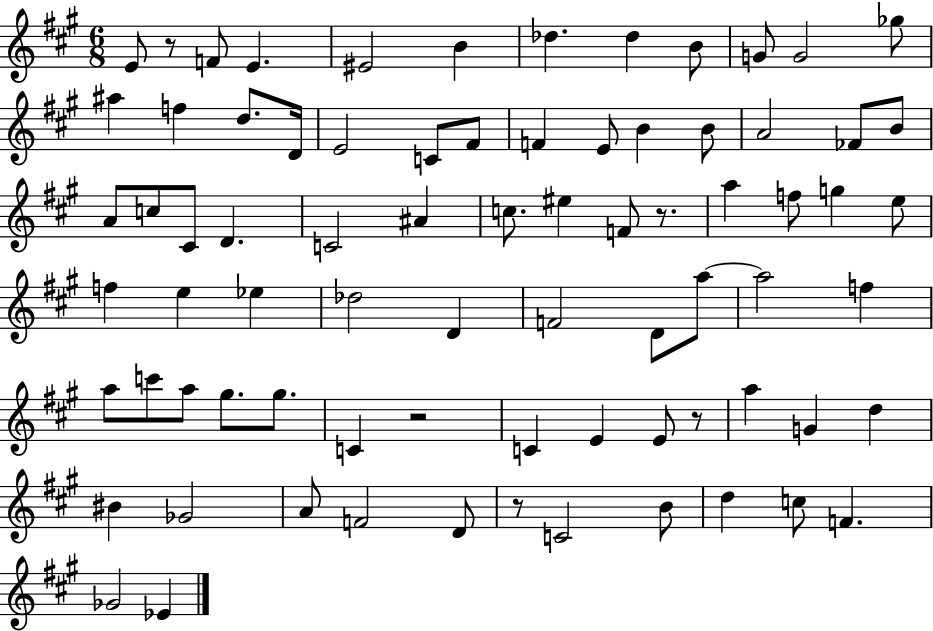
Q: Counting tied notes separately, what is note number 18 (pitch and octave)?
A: F#4